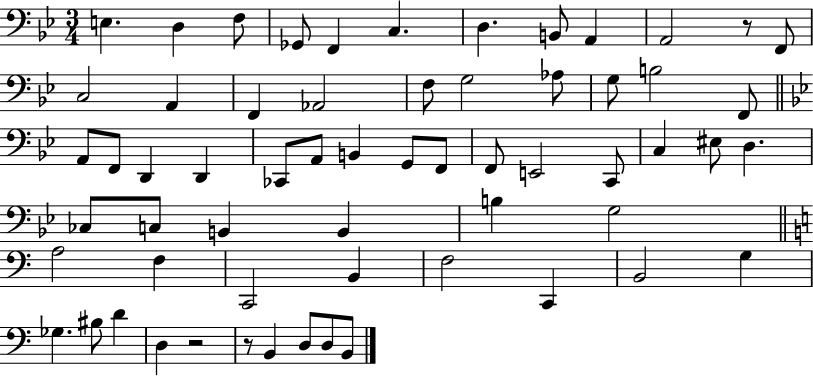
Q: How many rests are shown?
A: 3